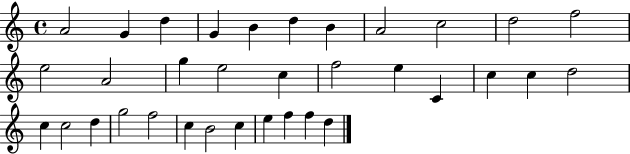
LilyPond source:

{
  \clef treble
  \time 4/4
  \defaultTimeSignature
  \key c \major
  a'2 g'4 d''4 | g'4 b'4 d''4 b'4 | a'2 c''2 | d''2 f''2 | \break e''2 a'2 | g''4 e''2 c''4 | f''2 e''4 c'4 | c''4 c''4 d''2 | \break c''4 c''2 d''4 | g''2 f''2 | c''4 b'2 c''4 | e''4 f''4 f''4 d''4 | \break \bar "|."
}